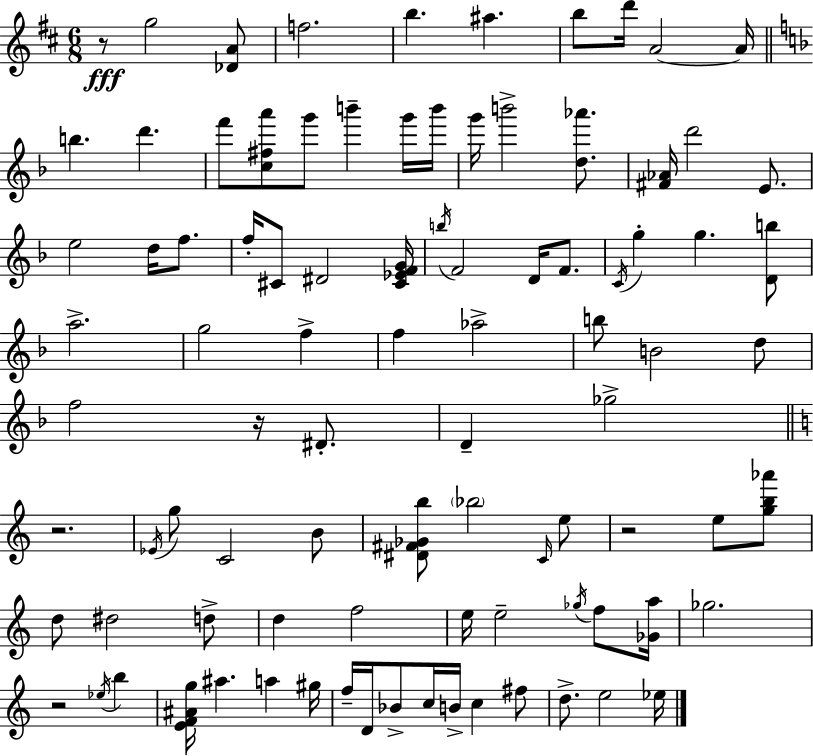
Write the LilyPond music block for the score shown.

{
  \clef treble
  \numericTimeSignature
  \time 6/8
  \key d \major
  r8\fff g''2 <des' a'>8 | f''2. | b''4. ais''4. | b''8 d'''16 a'2~ a'16 | \break \bar "||" \break \key f \major b''4. d'''4. | f'''8 <c'' fis'' a'''>8 g'''8 b'''4-- g'''16 b'''16 | g'''16 b'''2-> <d'' aes'''>8. | <fis' aes'>16 d'''2 e'8. | \break e''2 d''16 f''8. | f''16-. cis'8 dis'2 <cis' ees' f' g'>16 | \acciaccatura { b''16 } f'2 d'16 f'8. | \acciaccatura { c'16 } g''4-. g''4. <d' b''>8 | \break a''2.-> | g''2 f''4-> | f''4 aes''2-> | b''8 b'2 d''8 | \break f''2 r16 dis'8.-. | d'4-- ges''2-> | \bar "||" \break \key c \major r2. | \acciaccatura { ees'16 } g''8 c'2 b'8 | <dis' fis' ges' b''>8 \parenthesize bes''2 \grace { c'16 } e''8 | r2 e''8 <g'' b'' aes'''>8 | \break d''8 dis''2 d''8-> | d''4 f''2 | e''16 e''2-- \acciaccatura { ges''16 } f''8 <ges' a''>16 | ges''2. | \break r2 \acciaccatura { ees''16 } b''4 | <e' f' ais' g''>16 ais''4. a''4 gis''16 | f''16-- d'16 bes'8-> c''16 b'16-> c''4 fis''8 | d''8.-> e''2 ees''16 | \break \bar "|."
}